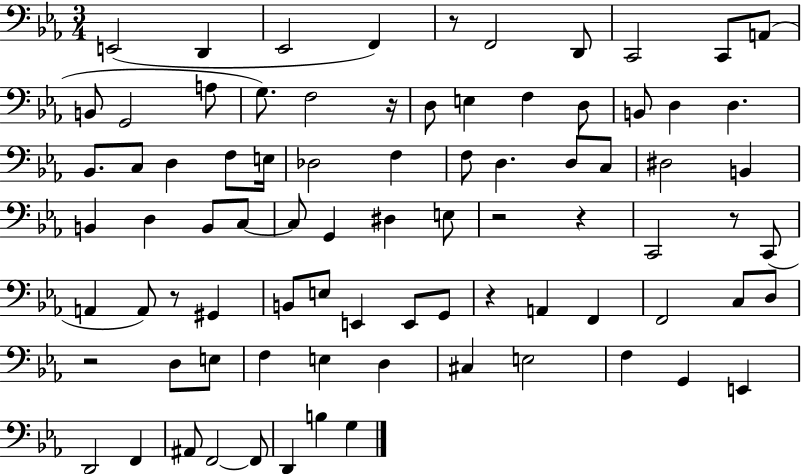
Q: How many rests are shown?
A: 8